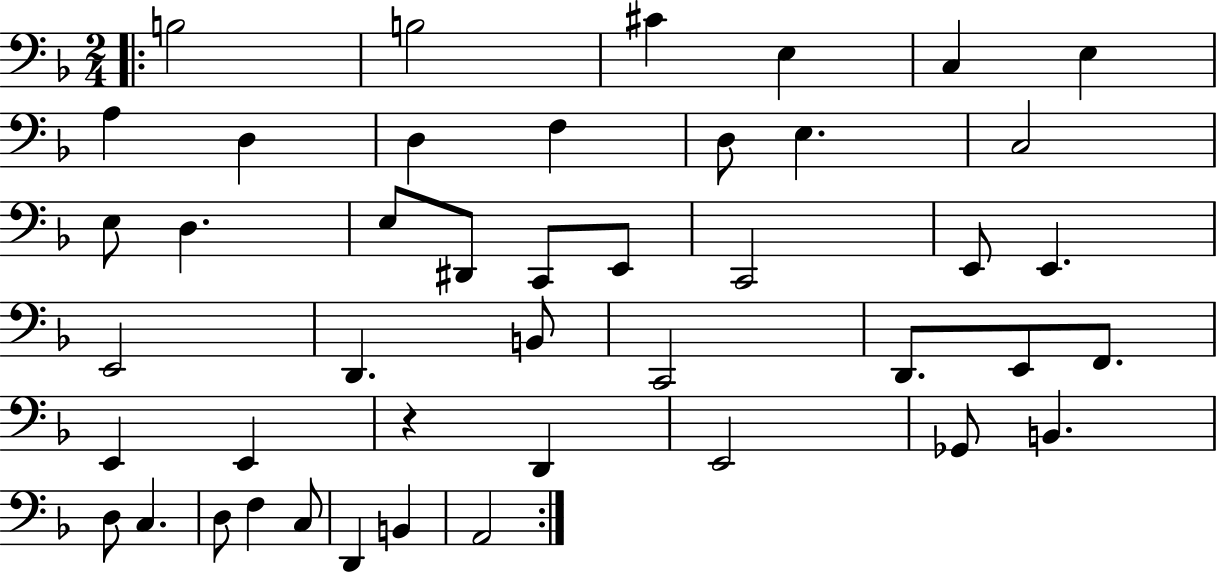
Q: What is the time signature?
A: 2/4